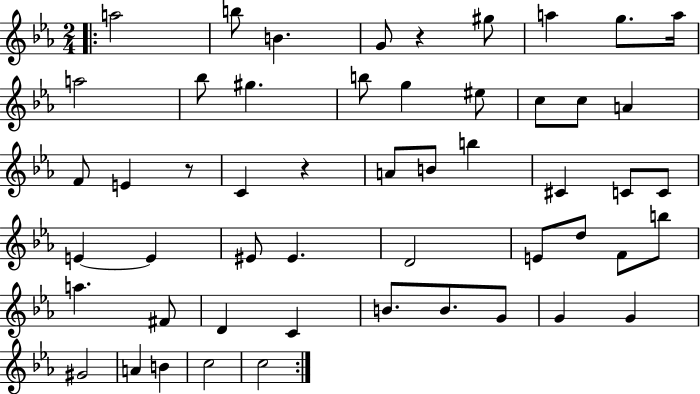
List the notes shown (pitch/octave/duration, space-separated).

A5/h B5/e B4/q. G4/e R/q G#5/e A5/q G5/e. A5/s A5/h Bb5/e G#5/q. B5/e G5/q E#5/e C5/e C5/e A4/q F4/e E4/q R/e C4/q R/q A4/e B4/e B5/q C#4/q C4/e C4/e E4/q E4/q E#4/e E#4/q. D4/h E4/e D5/e F4/e B5/e A5/q. F#4/e D4/q C4/q B4/e. B4/e. G4/e G4/q G4/q G#4/h A4/q B4/q C5/h C5/h